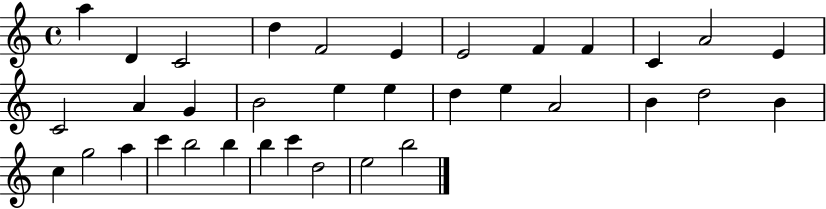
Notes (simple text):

A5/q D4/q C4/h D5/q F4/h E4/q E4/h F4/q F4/q C4/q A4/h E4/q C4/h A4/q G4/q B4/h E5/q E5/q D5/q E5/q A4/h B4/q D5/h B4/q C5/q G5/h A5/q C6/q B5/h B5/q B5/q C6/q D5/h E5/h B5/h